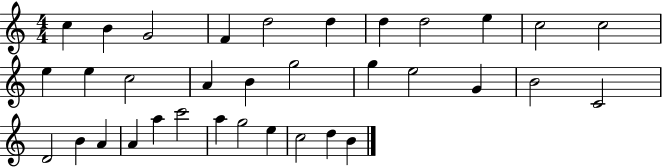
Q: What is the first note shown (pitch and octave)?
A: C5